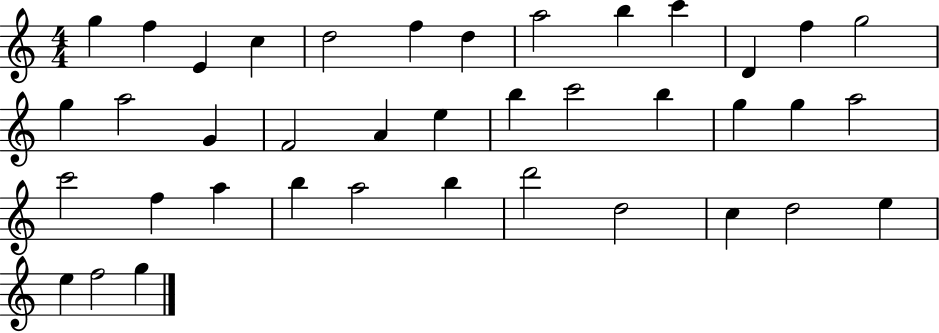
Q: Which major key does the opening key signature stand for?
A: C major